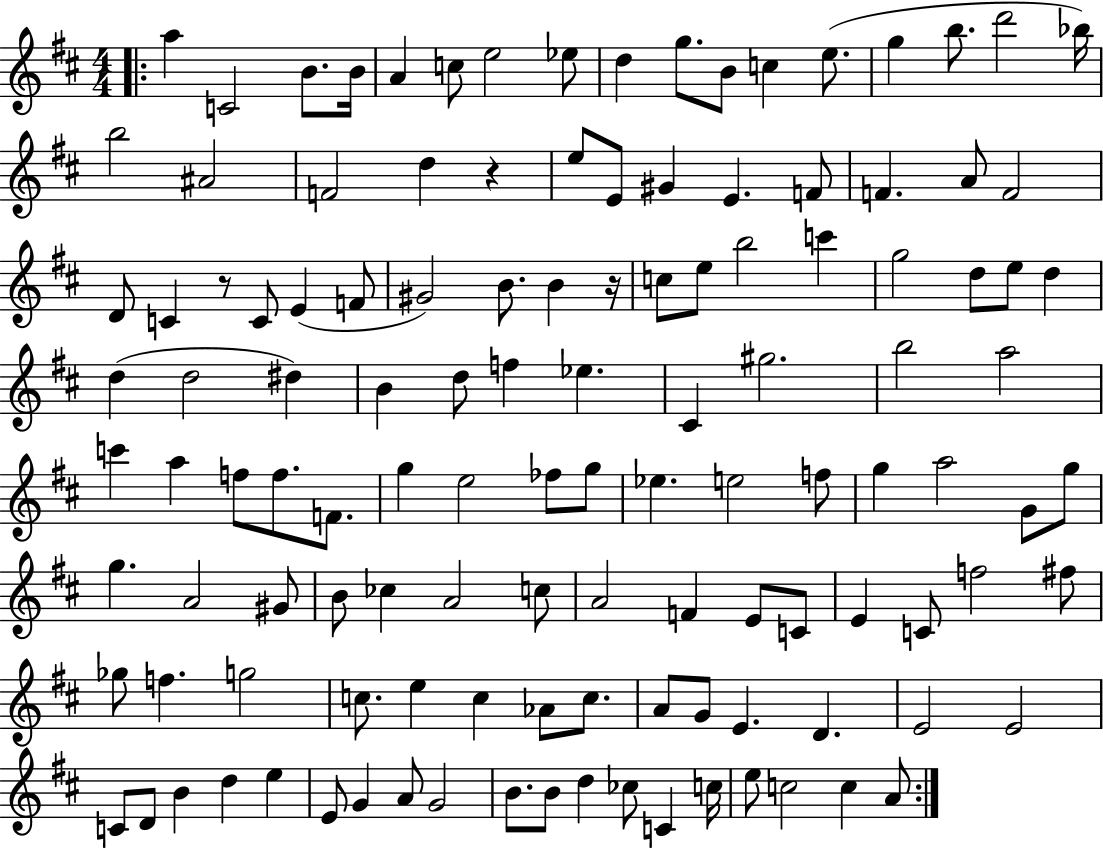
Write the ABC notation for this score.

X:1
T:
M:4/4
L:1/8
K:D
|: a2 =C4 B3/2 B/2 | A2 =c e4 _e | d2 g3/2 B =c2 (e3/2 | g2 b3/2 d'4 _b/2) |
b4 ^A4 | =F4 d2 z2 | e E ^G2 E3 =F | =F3 A =F4 |
D =C2 z =C (E2 =F | ^G4) B3/2 B2 z/2 | =c e b4 =c'2 | g4 d e d2 |
(d2 d4 ^d2) | B2 d =f2 _e3 | C2 ^g6 | b4 a4 |
=c'2 a2 =f =f3/2 =F3/2 | g2 e4 _f g | _e3 =e4 =f | g2 a4 G g |
g3 A4 ^G | B _c2 A4 =c | A4 =F2 E =C | E2 =C =f4 ^f |
_g =f3 =g4 | =c3/2 e2 =c2 _A =c3/2 | A G E3 D3 | E4 E4 |
=C D B2 d2 e2 | E G2 A G4 | B3/2 B d2 _c =C2 =c/2 | e =c4 =c2 A :|